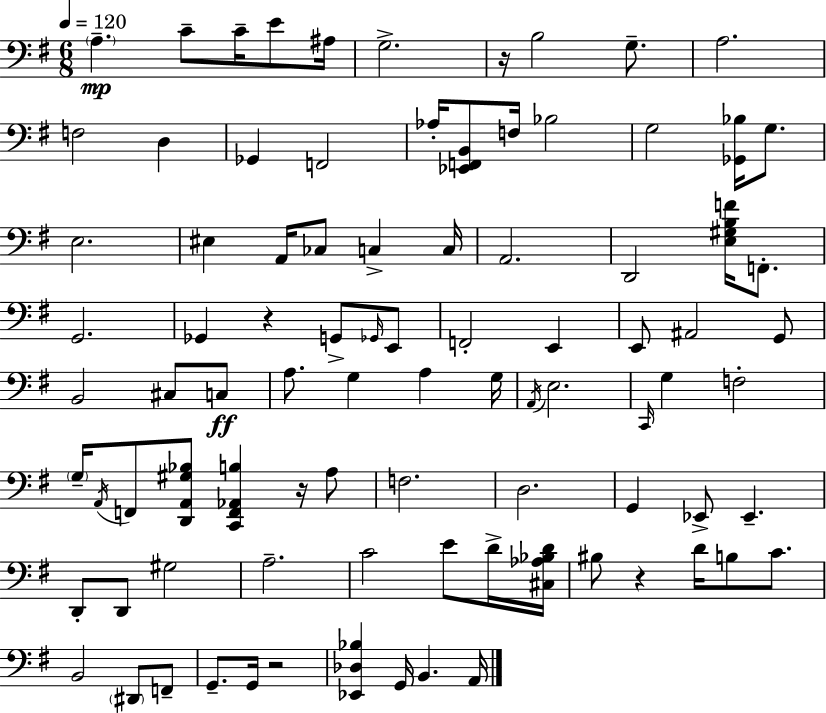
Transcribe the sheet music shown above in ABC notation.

X:1
T:
M:6/8
L:1/8
Q:1/4=120
K:G clef=bass
!mp!!tenuto!A,3 !tenuto!C !tenuto!C/2 E ^A,/2 | !accent!G,6 | z/2 B,4 !tenuto!G,3/2 | A,6 |
=F,4 D,2 | _G,,2 =F,,4 | ._A,/2 [_E,,=F,,B,,] =F,/2 _B,4 | G,4 [_G,,_B,]/2 =G,3/2 |
E,6 | ^E,2 A,,/2 _C, !accent!=C,2 =C,/2 | A,,6 | D,,4 [E,^G,B,=F]/2 .=F,,3/2 |
G,,6 | _G,,2 z2 !accent!=G,, {_G,,/2} E,, | .=F,,4 E,,2 | E,, ^A,,4 G,, |
B,,4 ^C, !ff!=C, | A,3/2 G,2 A,2 G,/2 | {/A,,/2} E,6 | {C,,/2} G,2 .=F,4 |
!tenuto!G,/2 {/A,,/2} =F,, [D,,A,,^G,_B,] [C,,=F,,_A,,=B,]2 z/2 =A, | =F,6 | D,6 | G,,2 !accent!_E,, !tenuto!_E,,3 |
.D,, D,, ^G,4 | !tenuto!A,6 | C4 E !accent!D/2 [^C,_A,_B,D]/2 | ^B, z2 D/2 =B, C3/2 |
B,,4 ^D,, !tenuto!=F,, | !tenuto!G,,3/2 G,,/2 z4 | [_E,,_D,_B,]2 G,,/2 =B,,3 A,,/2 |]